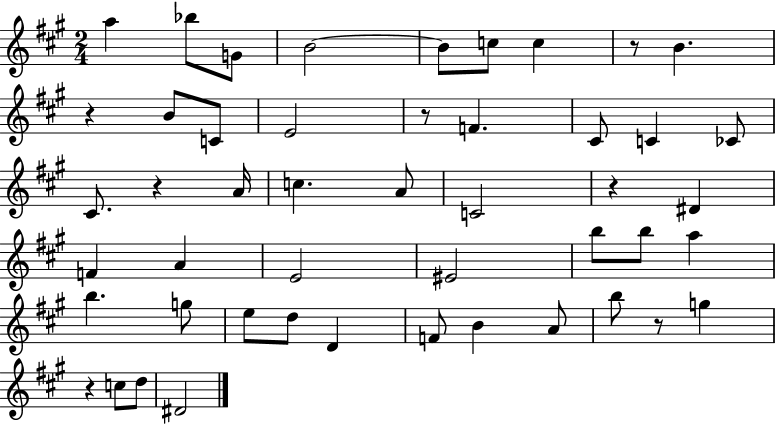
{
  \clef treble
  \numericTimeSignature
  \time 2/4
  \key a \major
  a''4 bes''8 g'8 | b'2~ | b'8 c''8 c''4 | r8 b'4. | \break r4 b'8 c'8 | e'2 | r8 f'4. | cis'8 c'4 ces'8 | \break cis'8. r4 a'16 | c''4. a'8 | c'2 | r4 dis'4 | \break f'4 a'4 | e'2 | eis'2 | b''8 b''8 a''4 | \break b''4. g''8 | e''8 d''8 d'4 | f'8 b'4 a'8 | b''8 r8 g''4 | \break r4 c''8 d''8 | dis'2 | \bar "|."
}